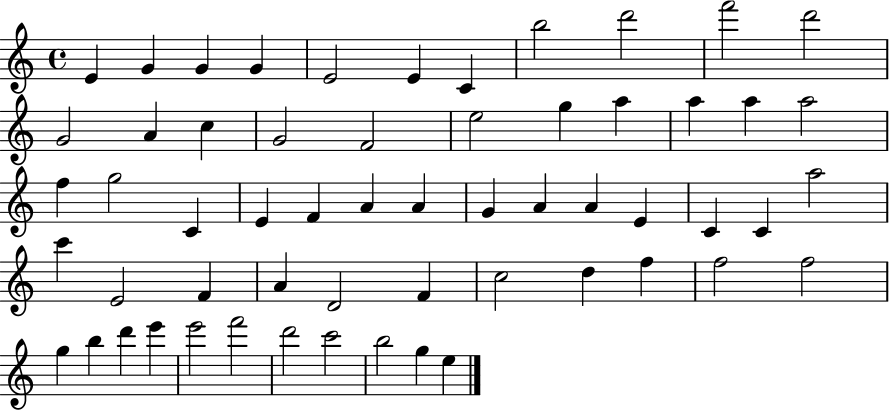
E4/q G4/q G4/q G4/q E4/h E4/q C4/q B5/h D6/h F6/h D6/h G4/h A4/q C5/q G4/h F4/h E5/h G5/q A5/q A5/q A5/q A5/h F5/q G5/h C4/q E4/q F4/q A4/q A4/q G4/q A4/q A4/q E4/q C4/q C4/q A5/h C6/q E4/h F4/q A4/q D4/h F4/q C5/h D5/q F5/q F5/h F5/h G5/q B5/q D6/q E6/q E6/h F6/h D6/h C6/h B5/h G5/q E5/q